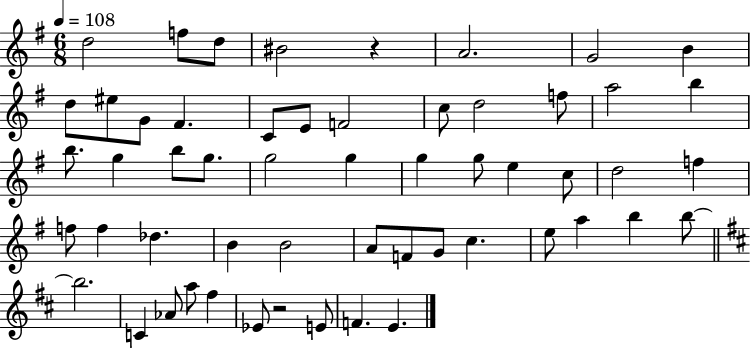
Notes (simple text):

D5/h F5/e D5/e B#4/h R/q A4/h. G4/h B4/q D5/e E#5/e G4/e F#4/q. C4/e E4/e F4/h C5/e D5/h F5/e A5/h B5/q B5/e. G5/q B5/e G5/e. G5/h G5/q G5/q G5/e E5/q C5/e D5/h F5/q F5/e F5/q Db5/q. B4/q B4/h A4/e F4/e G4/e C5/q. E5/e A5/q B5/q B5/e B5/h. C4/q Ab4/e A5/e F#5/q Eb4/e R/h E4/e F4/q. E4/q.